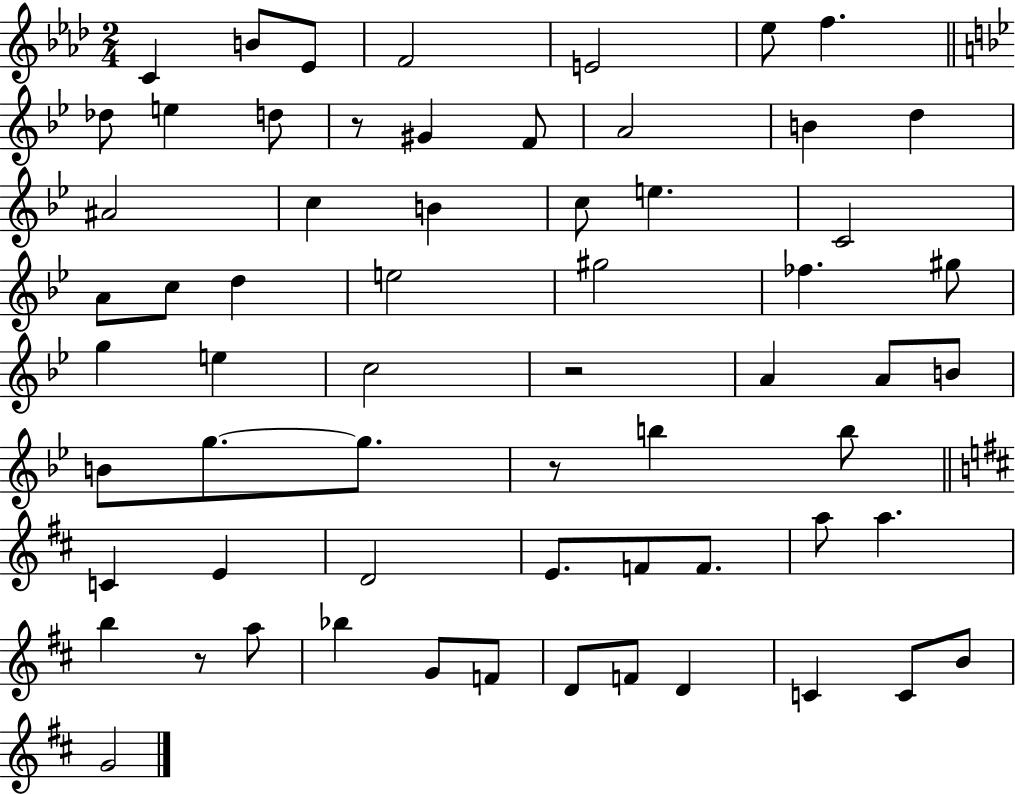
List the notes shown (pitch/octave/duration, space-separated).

C4/q B4/e Eb4/e F4/h E4/h Eb5/e F5/q. Db5/e E5/q D5/e R/e G#4/q F4/e A4/h B4/q D5/q A#4/h C5/q B4/q C5/e E5/q. C4/h A4/e C5/e D5/q E5/h G#5/h Fb5/q. G#5/e G5/q E5/q C5/h R/h A4/q A4/e B4/e B4/e G5/e. G5/e. R/e B5/q B5/e C4/q E4/q D4/h E4/e. F4/e F4/e. A5/e A5/q. B5/q R/e A5/e Bb5/q G4/e F4/e D4/e F4/e D4/q C4/q C4/e B4/e G4/h